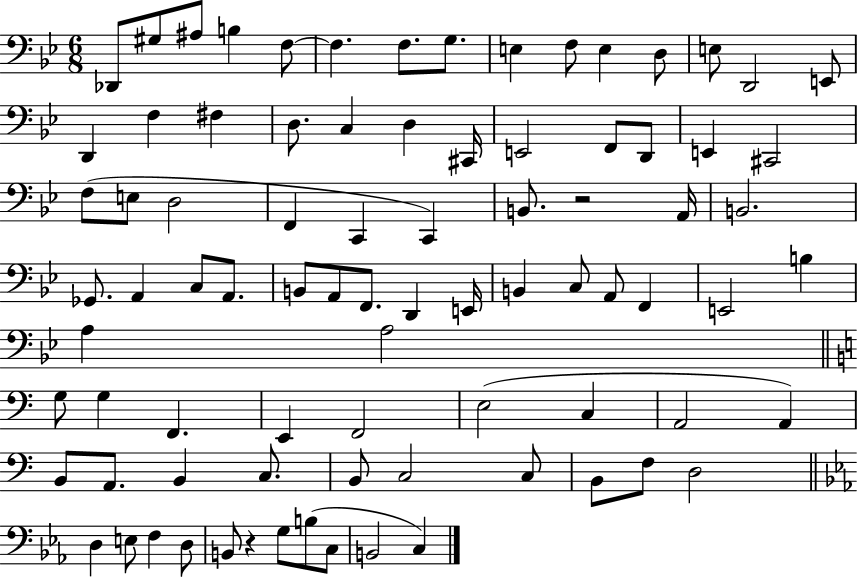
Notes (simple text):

Db2/e G#3/e A#3/e B3/q F3/e F3/q. F3/e. G3/e. E3/q F3/e E3/q D3/e E3/e D2/h E2/e D2/q F3/q F#3/q D3/e. C3/q D3/q C#2/s E2/h F2/e D2/e E2/q C#2/h F3/e E3/e D3/h F2/q C2/q C2/q B2/e. R/h A2/s B2/h. Gb2/e. A2/q C3/e A2/e. B2/e A2/e F2/e. D2/q E2/s B2/q C3/e A2/e F2/q E2/h B3/q A3/q A3/h G3/e G3/q F2/q. E2/q F2/h E3/h C3/q A2/h A2/q B2/e A2/e. B2/q C3/e. B2/e C3/h C3/e B2/e F3/e D3/h D3/q E3/e F3/q D3/e B2/e R/q G3/e B3/e C3/e B2/h C3/q